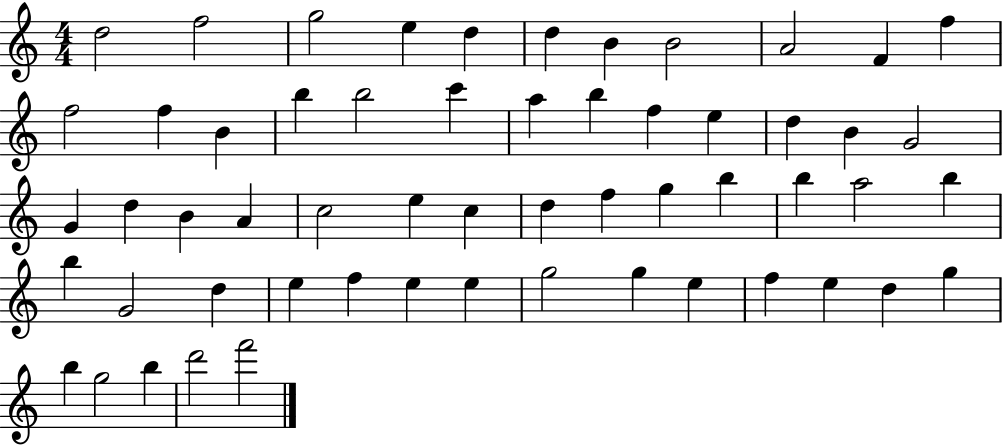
D5/h F5/h G5/h E5/q D5/q D5/q B4/q B4/h A4/h F4/q F5/q F5/h F5/q B4/q B5/q B5/h C6/q A5/q B5/q F5/q E5/q D5/q B4/q G4/h G4/q D5/q B4/q A4/q C5/h E5/q C5/q D5/q F5/q G5/q B5/q B5/q A5/h B5/q B5/q G4/h D5/q E5/q F5/q E5/q E5/q G5/h G5/q E5/q F5/q E5/q D5/q G5/q B5/q G5/h B5/q D6/h F6/h